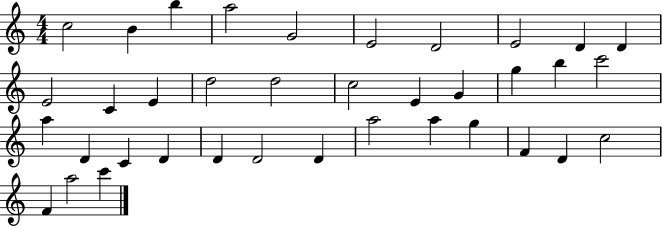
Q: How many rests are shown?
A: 0